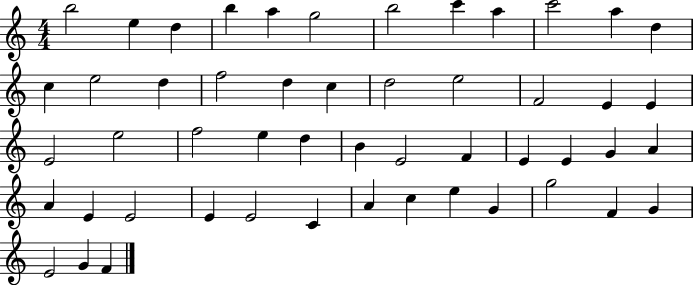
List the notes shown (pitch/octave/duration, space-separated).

B5/h E5/q D5/q B5/q A5/q G5/h B5/h C6/q A5/q C6/h A5/q D5/q C5/q E5/h D5/q F5/h D5/q C5/q D5/h E5/h F4/h E4/q E4/q E4/h E5/h F5/h E5/q D5/q B4/q E4/h F4/q E4/q E4/q G4/q A4/q A4/q E4/q E4/h E4/q E4/h C4/q A4/q C5/q E5/q G4/q G5/h F4/q G4/q E4/h G4/q F4/q